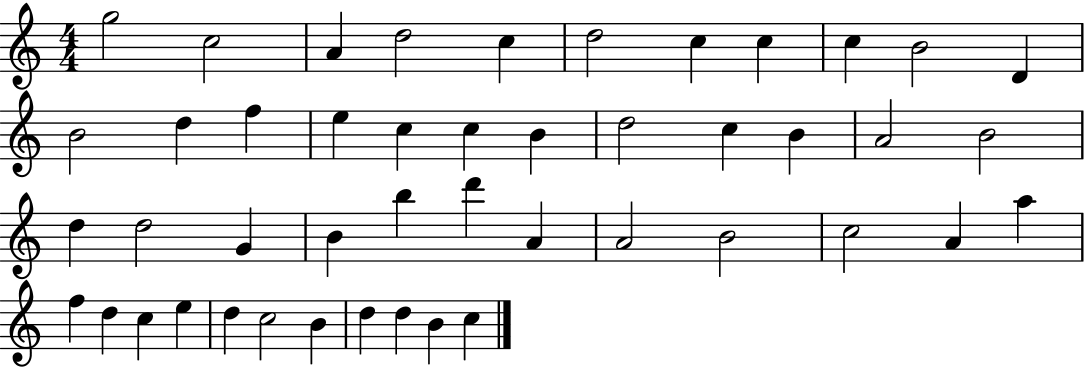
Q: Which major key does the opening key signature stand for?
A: C major